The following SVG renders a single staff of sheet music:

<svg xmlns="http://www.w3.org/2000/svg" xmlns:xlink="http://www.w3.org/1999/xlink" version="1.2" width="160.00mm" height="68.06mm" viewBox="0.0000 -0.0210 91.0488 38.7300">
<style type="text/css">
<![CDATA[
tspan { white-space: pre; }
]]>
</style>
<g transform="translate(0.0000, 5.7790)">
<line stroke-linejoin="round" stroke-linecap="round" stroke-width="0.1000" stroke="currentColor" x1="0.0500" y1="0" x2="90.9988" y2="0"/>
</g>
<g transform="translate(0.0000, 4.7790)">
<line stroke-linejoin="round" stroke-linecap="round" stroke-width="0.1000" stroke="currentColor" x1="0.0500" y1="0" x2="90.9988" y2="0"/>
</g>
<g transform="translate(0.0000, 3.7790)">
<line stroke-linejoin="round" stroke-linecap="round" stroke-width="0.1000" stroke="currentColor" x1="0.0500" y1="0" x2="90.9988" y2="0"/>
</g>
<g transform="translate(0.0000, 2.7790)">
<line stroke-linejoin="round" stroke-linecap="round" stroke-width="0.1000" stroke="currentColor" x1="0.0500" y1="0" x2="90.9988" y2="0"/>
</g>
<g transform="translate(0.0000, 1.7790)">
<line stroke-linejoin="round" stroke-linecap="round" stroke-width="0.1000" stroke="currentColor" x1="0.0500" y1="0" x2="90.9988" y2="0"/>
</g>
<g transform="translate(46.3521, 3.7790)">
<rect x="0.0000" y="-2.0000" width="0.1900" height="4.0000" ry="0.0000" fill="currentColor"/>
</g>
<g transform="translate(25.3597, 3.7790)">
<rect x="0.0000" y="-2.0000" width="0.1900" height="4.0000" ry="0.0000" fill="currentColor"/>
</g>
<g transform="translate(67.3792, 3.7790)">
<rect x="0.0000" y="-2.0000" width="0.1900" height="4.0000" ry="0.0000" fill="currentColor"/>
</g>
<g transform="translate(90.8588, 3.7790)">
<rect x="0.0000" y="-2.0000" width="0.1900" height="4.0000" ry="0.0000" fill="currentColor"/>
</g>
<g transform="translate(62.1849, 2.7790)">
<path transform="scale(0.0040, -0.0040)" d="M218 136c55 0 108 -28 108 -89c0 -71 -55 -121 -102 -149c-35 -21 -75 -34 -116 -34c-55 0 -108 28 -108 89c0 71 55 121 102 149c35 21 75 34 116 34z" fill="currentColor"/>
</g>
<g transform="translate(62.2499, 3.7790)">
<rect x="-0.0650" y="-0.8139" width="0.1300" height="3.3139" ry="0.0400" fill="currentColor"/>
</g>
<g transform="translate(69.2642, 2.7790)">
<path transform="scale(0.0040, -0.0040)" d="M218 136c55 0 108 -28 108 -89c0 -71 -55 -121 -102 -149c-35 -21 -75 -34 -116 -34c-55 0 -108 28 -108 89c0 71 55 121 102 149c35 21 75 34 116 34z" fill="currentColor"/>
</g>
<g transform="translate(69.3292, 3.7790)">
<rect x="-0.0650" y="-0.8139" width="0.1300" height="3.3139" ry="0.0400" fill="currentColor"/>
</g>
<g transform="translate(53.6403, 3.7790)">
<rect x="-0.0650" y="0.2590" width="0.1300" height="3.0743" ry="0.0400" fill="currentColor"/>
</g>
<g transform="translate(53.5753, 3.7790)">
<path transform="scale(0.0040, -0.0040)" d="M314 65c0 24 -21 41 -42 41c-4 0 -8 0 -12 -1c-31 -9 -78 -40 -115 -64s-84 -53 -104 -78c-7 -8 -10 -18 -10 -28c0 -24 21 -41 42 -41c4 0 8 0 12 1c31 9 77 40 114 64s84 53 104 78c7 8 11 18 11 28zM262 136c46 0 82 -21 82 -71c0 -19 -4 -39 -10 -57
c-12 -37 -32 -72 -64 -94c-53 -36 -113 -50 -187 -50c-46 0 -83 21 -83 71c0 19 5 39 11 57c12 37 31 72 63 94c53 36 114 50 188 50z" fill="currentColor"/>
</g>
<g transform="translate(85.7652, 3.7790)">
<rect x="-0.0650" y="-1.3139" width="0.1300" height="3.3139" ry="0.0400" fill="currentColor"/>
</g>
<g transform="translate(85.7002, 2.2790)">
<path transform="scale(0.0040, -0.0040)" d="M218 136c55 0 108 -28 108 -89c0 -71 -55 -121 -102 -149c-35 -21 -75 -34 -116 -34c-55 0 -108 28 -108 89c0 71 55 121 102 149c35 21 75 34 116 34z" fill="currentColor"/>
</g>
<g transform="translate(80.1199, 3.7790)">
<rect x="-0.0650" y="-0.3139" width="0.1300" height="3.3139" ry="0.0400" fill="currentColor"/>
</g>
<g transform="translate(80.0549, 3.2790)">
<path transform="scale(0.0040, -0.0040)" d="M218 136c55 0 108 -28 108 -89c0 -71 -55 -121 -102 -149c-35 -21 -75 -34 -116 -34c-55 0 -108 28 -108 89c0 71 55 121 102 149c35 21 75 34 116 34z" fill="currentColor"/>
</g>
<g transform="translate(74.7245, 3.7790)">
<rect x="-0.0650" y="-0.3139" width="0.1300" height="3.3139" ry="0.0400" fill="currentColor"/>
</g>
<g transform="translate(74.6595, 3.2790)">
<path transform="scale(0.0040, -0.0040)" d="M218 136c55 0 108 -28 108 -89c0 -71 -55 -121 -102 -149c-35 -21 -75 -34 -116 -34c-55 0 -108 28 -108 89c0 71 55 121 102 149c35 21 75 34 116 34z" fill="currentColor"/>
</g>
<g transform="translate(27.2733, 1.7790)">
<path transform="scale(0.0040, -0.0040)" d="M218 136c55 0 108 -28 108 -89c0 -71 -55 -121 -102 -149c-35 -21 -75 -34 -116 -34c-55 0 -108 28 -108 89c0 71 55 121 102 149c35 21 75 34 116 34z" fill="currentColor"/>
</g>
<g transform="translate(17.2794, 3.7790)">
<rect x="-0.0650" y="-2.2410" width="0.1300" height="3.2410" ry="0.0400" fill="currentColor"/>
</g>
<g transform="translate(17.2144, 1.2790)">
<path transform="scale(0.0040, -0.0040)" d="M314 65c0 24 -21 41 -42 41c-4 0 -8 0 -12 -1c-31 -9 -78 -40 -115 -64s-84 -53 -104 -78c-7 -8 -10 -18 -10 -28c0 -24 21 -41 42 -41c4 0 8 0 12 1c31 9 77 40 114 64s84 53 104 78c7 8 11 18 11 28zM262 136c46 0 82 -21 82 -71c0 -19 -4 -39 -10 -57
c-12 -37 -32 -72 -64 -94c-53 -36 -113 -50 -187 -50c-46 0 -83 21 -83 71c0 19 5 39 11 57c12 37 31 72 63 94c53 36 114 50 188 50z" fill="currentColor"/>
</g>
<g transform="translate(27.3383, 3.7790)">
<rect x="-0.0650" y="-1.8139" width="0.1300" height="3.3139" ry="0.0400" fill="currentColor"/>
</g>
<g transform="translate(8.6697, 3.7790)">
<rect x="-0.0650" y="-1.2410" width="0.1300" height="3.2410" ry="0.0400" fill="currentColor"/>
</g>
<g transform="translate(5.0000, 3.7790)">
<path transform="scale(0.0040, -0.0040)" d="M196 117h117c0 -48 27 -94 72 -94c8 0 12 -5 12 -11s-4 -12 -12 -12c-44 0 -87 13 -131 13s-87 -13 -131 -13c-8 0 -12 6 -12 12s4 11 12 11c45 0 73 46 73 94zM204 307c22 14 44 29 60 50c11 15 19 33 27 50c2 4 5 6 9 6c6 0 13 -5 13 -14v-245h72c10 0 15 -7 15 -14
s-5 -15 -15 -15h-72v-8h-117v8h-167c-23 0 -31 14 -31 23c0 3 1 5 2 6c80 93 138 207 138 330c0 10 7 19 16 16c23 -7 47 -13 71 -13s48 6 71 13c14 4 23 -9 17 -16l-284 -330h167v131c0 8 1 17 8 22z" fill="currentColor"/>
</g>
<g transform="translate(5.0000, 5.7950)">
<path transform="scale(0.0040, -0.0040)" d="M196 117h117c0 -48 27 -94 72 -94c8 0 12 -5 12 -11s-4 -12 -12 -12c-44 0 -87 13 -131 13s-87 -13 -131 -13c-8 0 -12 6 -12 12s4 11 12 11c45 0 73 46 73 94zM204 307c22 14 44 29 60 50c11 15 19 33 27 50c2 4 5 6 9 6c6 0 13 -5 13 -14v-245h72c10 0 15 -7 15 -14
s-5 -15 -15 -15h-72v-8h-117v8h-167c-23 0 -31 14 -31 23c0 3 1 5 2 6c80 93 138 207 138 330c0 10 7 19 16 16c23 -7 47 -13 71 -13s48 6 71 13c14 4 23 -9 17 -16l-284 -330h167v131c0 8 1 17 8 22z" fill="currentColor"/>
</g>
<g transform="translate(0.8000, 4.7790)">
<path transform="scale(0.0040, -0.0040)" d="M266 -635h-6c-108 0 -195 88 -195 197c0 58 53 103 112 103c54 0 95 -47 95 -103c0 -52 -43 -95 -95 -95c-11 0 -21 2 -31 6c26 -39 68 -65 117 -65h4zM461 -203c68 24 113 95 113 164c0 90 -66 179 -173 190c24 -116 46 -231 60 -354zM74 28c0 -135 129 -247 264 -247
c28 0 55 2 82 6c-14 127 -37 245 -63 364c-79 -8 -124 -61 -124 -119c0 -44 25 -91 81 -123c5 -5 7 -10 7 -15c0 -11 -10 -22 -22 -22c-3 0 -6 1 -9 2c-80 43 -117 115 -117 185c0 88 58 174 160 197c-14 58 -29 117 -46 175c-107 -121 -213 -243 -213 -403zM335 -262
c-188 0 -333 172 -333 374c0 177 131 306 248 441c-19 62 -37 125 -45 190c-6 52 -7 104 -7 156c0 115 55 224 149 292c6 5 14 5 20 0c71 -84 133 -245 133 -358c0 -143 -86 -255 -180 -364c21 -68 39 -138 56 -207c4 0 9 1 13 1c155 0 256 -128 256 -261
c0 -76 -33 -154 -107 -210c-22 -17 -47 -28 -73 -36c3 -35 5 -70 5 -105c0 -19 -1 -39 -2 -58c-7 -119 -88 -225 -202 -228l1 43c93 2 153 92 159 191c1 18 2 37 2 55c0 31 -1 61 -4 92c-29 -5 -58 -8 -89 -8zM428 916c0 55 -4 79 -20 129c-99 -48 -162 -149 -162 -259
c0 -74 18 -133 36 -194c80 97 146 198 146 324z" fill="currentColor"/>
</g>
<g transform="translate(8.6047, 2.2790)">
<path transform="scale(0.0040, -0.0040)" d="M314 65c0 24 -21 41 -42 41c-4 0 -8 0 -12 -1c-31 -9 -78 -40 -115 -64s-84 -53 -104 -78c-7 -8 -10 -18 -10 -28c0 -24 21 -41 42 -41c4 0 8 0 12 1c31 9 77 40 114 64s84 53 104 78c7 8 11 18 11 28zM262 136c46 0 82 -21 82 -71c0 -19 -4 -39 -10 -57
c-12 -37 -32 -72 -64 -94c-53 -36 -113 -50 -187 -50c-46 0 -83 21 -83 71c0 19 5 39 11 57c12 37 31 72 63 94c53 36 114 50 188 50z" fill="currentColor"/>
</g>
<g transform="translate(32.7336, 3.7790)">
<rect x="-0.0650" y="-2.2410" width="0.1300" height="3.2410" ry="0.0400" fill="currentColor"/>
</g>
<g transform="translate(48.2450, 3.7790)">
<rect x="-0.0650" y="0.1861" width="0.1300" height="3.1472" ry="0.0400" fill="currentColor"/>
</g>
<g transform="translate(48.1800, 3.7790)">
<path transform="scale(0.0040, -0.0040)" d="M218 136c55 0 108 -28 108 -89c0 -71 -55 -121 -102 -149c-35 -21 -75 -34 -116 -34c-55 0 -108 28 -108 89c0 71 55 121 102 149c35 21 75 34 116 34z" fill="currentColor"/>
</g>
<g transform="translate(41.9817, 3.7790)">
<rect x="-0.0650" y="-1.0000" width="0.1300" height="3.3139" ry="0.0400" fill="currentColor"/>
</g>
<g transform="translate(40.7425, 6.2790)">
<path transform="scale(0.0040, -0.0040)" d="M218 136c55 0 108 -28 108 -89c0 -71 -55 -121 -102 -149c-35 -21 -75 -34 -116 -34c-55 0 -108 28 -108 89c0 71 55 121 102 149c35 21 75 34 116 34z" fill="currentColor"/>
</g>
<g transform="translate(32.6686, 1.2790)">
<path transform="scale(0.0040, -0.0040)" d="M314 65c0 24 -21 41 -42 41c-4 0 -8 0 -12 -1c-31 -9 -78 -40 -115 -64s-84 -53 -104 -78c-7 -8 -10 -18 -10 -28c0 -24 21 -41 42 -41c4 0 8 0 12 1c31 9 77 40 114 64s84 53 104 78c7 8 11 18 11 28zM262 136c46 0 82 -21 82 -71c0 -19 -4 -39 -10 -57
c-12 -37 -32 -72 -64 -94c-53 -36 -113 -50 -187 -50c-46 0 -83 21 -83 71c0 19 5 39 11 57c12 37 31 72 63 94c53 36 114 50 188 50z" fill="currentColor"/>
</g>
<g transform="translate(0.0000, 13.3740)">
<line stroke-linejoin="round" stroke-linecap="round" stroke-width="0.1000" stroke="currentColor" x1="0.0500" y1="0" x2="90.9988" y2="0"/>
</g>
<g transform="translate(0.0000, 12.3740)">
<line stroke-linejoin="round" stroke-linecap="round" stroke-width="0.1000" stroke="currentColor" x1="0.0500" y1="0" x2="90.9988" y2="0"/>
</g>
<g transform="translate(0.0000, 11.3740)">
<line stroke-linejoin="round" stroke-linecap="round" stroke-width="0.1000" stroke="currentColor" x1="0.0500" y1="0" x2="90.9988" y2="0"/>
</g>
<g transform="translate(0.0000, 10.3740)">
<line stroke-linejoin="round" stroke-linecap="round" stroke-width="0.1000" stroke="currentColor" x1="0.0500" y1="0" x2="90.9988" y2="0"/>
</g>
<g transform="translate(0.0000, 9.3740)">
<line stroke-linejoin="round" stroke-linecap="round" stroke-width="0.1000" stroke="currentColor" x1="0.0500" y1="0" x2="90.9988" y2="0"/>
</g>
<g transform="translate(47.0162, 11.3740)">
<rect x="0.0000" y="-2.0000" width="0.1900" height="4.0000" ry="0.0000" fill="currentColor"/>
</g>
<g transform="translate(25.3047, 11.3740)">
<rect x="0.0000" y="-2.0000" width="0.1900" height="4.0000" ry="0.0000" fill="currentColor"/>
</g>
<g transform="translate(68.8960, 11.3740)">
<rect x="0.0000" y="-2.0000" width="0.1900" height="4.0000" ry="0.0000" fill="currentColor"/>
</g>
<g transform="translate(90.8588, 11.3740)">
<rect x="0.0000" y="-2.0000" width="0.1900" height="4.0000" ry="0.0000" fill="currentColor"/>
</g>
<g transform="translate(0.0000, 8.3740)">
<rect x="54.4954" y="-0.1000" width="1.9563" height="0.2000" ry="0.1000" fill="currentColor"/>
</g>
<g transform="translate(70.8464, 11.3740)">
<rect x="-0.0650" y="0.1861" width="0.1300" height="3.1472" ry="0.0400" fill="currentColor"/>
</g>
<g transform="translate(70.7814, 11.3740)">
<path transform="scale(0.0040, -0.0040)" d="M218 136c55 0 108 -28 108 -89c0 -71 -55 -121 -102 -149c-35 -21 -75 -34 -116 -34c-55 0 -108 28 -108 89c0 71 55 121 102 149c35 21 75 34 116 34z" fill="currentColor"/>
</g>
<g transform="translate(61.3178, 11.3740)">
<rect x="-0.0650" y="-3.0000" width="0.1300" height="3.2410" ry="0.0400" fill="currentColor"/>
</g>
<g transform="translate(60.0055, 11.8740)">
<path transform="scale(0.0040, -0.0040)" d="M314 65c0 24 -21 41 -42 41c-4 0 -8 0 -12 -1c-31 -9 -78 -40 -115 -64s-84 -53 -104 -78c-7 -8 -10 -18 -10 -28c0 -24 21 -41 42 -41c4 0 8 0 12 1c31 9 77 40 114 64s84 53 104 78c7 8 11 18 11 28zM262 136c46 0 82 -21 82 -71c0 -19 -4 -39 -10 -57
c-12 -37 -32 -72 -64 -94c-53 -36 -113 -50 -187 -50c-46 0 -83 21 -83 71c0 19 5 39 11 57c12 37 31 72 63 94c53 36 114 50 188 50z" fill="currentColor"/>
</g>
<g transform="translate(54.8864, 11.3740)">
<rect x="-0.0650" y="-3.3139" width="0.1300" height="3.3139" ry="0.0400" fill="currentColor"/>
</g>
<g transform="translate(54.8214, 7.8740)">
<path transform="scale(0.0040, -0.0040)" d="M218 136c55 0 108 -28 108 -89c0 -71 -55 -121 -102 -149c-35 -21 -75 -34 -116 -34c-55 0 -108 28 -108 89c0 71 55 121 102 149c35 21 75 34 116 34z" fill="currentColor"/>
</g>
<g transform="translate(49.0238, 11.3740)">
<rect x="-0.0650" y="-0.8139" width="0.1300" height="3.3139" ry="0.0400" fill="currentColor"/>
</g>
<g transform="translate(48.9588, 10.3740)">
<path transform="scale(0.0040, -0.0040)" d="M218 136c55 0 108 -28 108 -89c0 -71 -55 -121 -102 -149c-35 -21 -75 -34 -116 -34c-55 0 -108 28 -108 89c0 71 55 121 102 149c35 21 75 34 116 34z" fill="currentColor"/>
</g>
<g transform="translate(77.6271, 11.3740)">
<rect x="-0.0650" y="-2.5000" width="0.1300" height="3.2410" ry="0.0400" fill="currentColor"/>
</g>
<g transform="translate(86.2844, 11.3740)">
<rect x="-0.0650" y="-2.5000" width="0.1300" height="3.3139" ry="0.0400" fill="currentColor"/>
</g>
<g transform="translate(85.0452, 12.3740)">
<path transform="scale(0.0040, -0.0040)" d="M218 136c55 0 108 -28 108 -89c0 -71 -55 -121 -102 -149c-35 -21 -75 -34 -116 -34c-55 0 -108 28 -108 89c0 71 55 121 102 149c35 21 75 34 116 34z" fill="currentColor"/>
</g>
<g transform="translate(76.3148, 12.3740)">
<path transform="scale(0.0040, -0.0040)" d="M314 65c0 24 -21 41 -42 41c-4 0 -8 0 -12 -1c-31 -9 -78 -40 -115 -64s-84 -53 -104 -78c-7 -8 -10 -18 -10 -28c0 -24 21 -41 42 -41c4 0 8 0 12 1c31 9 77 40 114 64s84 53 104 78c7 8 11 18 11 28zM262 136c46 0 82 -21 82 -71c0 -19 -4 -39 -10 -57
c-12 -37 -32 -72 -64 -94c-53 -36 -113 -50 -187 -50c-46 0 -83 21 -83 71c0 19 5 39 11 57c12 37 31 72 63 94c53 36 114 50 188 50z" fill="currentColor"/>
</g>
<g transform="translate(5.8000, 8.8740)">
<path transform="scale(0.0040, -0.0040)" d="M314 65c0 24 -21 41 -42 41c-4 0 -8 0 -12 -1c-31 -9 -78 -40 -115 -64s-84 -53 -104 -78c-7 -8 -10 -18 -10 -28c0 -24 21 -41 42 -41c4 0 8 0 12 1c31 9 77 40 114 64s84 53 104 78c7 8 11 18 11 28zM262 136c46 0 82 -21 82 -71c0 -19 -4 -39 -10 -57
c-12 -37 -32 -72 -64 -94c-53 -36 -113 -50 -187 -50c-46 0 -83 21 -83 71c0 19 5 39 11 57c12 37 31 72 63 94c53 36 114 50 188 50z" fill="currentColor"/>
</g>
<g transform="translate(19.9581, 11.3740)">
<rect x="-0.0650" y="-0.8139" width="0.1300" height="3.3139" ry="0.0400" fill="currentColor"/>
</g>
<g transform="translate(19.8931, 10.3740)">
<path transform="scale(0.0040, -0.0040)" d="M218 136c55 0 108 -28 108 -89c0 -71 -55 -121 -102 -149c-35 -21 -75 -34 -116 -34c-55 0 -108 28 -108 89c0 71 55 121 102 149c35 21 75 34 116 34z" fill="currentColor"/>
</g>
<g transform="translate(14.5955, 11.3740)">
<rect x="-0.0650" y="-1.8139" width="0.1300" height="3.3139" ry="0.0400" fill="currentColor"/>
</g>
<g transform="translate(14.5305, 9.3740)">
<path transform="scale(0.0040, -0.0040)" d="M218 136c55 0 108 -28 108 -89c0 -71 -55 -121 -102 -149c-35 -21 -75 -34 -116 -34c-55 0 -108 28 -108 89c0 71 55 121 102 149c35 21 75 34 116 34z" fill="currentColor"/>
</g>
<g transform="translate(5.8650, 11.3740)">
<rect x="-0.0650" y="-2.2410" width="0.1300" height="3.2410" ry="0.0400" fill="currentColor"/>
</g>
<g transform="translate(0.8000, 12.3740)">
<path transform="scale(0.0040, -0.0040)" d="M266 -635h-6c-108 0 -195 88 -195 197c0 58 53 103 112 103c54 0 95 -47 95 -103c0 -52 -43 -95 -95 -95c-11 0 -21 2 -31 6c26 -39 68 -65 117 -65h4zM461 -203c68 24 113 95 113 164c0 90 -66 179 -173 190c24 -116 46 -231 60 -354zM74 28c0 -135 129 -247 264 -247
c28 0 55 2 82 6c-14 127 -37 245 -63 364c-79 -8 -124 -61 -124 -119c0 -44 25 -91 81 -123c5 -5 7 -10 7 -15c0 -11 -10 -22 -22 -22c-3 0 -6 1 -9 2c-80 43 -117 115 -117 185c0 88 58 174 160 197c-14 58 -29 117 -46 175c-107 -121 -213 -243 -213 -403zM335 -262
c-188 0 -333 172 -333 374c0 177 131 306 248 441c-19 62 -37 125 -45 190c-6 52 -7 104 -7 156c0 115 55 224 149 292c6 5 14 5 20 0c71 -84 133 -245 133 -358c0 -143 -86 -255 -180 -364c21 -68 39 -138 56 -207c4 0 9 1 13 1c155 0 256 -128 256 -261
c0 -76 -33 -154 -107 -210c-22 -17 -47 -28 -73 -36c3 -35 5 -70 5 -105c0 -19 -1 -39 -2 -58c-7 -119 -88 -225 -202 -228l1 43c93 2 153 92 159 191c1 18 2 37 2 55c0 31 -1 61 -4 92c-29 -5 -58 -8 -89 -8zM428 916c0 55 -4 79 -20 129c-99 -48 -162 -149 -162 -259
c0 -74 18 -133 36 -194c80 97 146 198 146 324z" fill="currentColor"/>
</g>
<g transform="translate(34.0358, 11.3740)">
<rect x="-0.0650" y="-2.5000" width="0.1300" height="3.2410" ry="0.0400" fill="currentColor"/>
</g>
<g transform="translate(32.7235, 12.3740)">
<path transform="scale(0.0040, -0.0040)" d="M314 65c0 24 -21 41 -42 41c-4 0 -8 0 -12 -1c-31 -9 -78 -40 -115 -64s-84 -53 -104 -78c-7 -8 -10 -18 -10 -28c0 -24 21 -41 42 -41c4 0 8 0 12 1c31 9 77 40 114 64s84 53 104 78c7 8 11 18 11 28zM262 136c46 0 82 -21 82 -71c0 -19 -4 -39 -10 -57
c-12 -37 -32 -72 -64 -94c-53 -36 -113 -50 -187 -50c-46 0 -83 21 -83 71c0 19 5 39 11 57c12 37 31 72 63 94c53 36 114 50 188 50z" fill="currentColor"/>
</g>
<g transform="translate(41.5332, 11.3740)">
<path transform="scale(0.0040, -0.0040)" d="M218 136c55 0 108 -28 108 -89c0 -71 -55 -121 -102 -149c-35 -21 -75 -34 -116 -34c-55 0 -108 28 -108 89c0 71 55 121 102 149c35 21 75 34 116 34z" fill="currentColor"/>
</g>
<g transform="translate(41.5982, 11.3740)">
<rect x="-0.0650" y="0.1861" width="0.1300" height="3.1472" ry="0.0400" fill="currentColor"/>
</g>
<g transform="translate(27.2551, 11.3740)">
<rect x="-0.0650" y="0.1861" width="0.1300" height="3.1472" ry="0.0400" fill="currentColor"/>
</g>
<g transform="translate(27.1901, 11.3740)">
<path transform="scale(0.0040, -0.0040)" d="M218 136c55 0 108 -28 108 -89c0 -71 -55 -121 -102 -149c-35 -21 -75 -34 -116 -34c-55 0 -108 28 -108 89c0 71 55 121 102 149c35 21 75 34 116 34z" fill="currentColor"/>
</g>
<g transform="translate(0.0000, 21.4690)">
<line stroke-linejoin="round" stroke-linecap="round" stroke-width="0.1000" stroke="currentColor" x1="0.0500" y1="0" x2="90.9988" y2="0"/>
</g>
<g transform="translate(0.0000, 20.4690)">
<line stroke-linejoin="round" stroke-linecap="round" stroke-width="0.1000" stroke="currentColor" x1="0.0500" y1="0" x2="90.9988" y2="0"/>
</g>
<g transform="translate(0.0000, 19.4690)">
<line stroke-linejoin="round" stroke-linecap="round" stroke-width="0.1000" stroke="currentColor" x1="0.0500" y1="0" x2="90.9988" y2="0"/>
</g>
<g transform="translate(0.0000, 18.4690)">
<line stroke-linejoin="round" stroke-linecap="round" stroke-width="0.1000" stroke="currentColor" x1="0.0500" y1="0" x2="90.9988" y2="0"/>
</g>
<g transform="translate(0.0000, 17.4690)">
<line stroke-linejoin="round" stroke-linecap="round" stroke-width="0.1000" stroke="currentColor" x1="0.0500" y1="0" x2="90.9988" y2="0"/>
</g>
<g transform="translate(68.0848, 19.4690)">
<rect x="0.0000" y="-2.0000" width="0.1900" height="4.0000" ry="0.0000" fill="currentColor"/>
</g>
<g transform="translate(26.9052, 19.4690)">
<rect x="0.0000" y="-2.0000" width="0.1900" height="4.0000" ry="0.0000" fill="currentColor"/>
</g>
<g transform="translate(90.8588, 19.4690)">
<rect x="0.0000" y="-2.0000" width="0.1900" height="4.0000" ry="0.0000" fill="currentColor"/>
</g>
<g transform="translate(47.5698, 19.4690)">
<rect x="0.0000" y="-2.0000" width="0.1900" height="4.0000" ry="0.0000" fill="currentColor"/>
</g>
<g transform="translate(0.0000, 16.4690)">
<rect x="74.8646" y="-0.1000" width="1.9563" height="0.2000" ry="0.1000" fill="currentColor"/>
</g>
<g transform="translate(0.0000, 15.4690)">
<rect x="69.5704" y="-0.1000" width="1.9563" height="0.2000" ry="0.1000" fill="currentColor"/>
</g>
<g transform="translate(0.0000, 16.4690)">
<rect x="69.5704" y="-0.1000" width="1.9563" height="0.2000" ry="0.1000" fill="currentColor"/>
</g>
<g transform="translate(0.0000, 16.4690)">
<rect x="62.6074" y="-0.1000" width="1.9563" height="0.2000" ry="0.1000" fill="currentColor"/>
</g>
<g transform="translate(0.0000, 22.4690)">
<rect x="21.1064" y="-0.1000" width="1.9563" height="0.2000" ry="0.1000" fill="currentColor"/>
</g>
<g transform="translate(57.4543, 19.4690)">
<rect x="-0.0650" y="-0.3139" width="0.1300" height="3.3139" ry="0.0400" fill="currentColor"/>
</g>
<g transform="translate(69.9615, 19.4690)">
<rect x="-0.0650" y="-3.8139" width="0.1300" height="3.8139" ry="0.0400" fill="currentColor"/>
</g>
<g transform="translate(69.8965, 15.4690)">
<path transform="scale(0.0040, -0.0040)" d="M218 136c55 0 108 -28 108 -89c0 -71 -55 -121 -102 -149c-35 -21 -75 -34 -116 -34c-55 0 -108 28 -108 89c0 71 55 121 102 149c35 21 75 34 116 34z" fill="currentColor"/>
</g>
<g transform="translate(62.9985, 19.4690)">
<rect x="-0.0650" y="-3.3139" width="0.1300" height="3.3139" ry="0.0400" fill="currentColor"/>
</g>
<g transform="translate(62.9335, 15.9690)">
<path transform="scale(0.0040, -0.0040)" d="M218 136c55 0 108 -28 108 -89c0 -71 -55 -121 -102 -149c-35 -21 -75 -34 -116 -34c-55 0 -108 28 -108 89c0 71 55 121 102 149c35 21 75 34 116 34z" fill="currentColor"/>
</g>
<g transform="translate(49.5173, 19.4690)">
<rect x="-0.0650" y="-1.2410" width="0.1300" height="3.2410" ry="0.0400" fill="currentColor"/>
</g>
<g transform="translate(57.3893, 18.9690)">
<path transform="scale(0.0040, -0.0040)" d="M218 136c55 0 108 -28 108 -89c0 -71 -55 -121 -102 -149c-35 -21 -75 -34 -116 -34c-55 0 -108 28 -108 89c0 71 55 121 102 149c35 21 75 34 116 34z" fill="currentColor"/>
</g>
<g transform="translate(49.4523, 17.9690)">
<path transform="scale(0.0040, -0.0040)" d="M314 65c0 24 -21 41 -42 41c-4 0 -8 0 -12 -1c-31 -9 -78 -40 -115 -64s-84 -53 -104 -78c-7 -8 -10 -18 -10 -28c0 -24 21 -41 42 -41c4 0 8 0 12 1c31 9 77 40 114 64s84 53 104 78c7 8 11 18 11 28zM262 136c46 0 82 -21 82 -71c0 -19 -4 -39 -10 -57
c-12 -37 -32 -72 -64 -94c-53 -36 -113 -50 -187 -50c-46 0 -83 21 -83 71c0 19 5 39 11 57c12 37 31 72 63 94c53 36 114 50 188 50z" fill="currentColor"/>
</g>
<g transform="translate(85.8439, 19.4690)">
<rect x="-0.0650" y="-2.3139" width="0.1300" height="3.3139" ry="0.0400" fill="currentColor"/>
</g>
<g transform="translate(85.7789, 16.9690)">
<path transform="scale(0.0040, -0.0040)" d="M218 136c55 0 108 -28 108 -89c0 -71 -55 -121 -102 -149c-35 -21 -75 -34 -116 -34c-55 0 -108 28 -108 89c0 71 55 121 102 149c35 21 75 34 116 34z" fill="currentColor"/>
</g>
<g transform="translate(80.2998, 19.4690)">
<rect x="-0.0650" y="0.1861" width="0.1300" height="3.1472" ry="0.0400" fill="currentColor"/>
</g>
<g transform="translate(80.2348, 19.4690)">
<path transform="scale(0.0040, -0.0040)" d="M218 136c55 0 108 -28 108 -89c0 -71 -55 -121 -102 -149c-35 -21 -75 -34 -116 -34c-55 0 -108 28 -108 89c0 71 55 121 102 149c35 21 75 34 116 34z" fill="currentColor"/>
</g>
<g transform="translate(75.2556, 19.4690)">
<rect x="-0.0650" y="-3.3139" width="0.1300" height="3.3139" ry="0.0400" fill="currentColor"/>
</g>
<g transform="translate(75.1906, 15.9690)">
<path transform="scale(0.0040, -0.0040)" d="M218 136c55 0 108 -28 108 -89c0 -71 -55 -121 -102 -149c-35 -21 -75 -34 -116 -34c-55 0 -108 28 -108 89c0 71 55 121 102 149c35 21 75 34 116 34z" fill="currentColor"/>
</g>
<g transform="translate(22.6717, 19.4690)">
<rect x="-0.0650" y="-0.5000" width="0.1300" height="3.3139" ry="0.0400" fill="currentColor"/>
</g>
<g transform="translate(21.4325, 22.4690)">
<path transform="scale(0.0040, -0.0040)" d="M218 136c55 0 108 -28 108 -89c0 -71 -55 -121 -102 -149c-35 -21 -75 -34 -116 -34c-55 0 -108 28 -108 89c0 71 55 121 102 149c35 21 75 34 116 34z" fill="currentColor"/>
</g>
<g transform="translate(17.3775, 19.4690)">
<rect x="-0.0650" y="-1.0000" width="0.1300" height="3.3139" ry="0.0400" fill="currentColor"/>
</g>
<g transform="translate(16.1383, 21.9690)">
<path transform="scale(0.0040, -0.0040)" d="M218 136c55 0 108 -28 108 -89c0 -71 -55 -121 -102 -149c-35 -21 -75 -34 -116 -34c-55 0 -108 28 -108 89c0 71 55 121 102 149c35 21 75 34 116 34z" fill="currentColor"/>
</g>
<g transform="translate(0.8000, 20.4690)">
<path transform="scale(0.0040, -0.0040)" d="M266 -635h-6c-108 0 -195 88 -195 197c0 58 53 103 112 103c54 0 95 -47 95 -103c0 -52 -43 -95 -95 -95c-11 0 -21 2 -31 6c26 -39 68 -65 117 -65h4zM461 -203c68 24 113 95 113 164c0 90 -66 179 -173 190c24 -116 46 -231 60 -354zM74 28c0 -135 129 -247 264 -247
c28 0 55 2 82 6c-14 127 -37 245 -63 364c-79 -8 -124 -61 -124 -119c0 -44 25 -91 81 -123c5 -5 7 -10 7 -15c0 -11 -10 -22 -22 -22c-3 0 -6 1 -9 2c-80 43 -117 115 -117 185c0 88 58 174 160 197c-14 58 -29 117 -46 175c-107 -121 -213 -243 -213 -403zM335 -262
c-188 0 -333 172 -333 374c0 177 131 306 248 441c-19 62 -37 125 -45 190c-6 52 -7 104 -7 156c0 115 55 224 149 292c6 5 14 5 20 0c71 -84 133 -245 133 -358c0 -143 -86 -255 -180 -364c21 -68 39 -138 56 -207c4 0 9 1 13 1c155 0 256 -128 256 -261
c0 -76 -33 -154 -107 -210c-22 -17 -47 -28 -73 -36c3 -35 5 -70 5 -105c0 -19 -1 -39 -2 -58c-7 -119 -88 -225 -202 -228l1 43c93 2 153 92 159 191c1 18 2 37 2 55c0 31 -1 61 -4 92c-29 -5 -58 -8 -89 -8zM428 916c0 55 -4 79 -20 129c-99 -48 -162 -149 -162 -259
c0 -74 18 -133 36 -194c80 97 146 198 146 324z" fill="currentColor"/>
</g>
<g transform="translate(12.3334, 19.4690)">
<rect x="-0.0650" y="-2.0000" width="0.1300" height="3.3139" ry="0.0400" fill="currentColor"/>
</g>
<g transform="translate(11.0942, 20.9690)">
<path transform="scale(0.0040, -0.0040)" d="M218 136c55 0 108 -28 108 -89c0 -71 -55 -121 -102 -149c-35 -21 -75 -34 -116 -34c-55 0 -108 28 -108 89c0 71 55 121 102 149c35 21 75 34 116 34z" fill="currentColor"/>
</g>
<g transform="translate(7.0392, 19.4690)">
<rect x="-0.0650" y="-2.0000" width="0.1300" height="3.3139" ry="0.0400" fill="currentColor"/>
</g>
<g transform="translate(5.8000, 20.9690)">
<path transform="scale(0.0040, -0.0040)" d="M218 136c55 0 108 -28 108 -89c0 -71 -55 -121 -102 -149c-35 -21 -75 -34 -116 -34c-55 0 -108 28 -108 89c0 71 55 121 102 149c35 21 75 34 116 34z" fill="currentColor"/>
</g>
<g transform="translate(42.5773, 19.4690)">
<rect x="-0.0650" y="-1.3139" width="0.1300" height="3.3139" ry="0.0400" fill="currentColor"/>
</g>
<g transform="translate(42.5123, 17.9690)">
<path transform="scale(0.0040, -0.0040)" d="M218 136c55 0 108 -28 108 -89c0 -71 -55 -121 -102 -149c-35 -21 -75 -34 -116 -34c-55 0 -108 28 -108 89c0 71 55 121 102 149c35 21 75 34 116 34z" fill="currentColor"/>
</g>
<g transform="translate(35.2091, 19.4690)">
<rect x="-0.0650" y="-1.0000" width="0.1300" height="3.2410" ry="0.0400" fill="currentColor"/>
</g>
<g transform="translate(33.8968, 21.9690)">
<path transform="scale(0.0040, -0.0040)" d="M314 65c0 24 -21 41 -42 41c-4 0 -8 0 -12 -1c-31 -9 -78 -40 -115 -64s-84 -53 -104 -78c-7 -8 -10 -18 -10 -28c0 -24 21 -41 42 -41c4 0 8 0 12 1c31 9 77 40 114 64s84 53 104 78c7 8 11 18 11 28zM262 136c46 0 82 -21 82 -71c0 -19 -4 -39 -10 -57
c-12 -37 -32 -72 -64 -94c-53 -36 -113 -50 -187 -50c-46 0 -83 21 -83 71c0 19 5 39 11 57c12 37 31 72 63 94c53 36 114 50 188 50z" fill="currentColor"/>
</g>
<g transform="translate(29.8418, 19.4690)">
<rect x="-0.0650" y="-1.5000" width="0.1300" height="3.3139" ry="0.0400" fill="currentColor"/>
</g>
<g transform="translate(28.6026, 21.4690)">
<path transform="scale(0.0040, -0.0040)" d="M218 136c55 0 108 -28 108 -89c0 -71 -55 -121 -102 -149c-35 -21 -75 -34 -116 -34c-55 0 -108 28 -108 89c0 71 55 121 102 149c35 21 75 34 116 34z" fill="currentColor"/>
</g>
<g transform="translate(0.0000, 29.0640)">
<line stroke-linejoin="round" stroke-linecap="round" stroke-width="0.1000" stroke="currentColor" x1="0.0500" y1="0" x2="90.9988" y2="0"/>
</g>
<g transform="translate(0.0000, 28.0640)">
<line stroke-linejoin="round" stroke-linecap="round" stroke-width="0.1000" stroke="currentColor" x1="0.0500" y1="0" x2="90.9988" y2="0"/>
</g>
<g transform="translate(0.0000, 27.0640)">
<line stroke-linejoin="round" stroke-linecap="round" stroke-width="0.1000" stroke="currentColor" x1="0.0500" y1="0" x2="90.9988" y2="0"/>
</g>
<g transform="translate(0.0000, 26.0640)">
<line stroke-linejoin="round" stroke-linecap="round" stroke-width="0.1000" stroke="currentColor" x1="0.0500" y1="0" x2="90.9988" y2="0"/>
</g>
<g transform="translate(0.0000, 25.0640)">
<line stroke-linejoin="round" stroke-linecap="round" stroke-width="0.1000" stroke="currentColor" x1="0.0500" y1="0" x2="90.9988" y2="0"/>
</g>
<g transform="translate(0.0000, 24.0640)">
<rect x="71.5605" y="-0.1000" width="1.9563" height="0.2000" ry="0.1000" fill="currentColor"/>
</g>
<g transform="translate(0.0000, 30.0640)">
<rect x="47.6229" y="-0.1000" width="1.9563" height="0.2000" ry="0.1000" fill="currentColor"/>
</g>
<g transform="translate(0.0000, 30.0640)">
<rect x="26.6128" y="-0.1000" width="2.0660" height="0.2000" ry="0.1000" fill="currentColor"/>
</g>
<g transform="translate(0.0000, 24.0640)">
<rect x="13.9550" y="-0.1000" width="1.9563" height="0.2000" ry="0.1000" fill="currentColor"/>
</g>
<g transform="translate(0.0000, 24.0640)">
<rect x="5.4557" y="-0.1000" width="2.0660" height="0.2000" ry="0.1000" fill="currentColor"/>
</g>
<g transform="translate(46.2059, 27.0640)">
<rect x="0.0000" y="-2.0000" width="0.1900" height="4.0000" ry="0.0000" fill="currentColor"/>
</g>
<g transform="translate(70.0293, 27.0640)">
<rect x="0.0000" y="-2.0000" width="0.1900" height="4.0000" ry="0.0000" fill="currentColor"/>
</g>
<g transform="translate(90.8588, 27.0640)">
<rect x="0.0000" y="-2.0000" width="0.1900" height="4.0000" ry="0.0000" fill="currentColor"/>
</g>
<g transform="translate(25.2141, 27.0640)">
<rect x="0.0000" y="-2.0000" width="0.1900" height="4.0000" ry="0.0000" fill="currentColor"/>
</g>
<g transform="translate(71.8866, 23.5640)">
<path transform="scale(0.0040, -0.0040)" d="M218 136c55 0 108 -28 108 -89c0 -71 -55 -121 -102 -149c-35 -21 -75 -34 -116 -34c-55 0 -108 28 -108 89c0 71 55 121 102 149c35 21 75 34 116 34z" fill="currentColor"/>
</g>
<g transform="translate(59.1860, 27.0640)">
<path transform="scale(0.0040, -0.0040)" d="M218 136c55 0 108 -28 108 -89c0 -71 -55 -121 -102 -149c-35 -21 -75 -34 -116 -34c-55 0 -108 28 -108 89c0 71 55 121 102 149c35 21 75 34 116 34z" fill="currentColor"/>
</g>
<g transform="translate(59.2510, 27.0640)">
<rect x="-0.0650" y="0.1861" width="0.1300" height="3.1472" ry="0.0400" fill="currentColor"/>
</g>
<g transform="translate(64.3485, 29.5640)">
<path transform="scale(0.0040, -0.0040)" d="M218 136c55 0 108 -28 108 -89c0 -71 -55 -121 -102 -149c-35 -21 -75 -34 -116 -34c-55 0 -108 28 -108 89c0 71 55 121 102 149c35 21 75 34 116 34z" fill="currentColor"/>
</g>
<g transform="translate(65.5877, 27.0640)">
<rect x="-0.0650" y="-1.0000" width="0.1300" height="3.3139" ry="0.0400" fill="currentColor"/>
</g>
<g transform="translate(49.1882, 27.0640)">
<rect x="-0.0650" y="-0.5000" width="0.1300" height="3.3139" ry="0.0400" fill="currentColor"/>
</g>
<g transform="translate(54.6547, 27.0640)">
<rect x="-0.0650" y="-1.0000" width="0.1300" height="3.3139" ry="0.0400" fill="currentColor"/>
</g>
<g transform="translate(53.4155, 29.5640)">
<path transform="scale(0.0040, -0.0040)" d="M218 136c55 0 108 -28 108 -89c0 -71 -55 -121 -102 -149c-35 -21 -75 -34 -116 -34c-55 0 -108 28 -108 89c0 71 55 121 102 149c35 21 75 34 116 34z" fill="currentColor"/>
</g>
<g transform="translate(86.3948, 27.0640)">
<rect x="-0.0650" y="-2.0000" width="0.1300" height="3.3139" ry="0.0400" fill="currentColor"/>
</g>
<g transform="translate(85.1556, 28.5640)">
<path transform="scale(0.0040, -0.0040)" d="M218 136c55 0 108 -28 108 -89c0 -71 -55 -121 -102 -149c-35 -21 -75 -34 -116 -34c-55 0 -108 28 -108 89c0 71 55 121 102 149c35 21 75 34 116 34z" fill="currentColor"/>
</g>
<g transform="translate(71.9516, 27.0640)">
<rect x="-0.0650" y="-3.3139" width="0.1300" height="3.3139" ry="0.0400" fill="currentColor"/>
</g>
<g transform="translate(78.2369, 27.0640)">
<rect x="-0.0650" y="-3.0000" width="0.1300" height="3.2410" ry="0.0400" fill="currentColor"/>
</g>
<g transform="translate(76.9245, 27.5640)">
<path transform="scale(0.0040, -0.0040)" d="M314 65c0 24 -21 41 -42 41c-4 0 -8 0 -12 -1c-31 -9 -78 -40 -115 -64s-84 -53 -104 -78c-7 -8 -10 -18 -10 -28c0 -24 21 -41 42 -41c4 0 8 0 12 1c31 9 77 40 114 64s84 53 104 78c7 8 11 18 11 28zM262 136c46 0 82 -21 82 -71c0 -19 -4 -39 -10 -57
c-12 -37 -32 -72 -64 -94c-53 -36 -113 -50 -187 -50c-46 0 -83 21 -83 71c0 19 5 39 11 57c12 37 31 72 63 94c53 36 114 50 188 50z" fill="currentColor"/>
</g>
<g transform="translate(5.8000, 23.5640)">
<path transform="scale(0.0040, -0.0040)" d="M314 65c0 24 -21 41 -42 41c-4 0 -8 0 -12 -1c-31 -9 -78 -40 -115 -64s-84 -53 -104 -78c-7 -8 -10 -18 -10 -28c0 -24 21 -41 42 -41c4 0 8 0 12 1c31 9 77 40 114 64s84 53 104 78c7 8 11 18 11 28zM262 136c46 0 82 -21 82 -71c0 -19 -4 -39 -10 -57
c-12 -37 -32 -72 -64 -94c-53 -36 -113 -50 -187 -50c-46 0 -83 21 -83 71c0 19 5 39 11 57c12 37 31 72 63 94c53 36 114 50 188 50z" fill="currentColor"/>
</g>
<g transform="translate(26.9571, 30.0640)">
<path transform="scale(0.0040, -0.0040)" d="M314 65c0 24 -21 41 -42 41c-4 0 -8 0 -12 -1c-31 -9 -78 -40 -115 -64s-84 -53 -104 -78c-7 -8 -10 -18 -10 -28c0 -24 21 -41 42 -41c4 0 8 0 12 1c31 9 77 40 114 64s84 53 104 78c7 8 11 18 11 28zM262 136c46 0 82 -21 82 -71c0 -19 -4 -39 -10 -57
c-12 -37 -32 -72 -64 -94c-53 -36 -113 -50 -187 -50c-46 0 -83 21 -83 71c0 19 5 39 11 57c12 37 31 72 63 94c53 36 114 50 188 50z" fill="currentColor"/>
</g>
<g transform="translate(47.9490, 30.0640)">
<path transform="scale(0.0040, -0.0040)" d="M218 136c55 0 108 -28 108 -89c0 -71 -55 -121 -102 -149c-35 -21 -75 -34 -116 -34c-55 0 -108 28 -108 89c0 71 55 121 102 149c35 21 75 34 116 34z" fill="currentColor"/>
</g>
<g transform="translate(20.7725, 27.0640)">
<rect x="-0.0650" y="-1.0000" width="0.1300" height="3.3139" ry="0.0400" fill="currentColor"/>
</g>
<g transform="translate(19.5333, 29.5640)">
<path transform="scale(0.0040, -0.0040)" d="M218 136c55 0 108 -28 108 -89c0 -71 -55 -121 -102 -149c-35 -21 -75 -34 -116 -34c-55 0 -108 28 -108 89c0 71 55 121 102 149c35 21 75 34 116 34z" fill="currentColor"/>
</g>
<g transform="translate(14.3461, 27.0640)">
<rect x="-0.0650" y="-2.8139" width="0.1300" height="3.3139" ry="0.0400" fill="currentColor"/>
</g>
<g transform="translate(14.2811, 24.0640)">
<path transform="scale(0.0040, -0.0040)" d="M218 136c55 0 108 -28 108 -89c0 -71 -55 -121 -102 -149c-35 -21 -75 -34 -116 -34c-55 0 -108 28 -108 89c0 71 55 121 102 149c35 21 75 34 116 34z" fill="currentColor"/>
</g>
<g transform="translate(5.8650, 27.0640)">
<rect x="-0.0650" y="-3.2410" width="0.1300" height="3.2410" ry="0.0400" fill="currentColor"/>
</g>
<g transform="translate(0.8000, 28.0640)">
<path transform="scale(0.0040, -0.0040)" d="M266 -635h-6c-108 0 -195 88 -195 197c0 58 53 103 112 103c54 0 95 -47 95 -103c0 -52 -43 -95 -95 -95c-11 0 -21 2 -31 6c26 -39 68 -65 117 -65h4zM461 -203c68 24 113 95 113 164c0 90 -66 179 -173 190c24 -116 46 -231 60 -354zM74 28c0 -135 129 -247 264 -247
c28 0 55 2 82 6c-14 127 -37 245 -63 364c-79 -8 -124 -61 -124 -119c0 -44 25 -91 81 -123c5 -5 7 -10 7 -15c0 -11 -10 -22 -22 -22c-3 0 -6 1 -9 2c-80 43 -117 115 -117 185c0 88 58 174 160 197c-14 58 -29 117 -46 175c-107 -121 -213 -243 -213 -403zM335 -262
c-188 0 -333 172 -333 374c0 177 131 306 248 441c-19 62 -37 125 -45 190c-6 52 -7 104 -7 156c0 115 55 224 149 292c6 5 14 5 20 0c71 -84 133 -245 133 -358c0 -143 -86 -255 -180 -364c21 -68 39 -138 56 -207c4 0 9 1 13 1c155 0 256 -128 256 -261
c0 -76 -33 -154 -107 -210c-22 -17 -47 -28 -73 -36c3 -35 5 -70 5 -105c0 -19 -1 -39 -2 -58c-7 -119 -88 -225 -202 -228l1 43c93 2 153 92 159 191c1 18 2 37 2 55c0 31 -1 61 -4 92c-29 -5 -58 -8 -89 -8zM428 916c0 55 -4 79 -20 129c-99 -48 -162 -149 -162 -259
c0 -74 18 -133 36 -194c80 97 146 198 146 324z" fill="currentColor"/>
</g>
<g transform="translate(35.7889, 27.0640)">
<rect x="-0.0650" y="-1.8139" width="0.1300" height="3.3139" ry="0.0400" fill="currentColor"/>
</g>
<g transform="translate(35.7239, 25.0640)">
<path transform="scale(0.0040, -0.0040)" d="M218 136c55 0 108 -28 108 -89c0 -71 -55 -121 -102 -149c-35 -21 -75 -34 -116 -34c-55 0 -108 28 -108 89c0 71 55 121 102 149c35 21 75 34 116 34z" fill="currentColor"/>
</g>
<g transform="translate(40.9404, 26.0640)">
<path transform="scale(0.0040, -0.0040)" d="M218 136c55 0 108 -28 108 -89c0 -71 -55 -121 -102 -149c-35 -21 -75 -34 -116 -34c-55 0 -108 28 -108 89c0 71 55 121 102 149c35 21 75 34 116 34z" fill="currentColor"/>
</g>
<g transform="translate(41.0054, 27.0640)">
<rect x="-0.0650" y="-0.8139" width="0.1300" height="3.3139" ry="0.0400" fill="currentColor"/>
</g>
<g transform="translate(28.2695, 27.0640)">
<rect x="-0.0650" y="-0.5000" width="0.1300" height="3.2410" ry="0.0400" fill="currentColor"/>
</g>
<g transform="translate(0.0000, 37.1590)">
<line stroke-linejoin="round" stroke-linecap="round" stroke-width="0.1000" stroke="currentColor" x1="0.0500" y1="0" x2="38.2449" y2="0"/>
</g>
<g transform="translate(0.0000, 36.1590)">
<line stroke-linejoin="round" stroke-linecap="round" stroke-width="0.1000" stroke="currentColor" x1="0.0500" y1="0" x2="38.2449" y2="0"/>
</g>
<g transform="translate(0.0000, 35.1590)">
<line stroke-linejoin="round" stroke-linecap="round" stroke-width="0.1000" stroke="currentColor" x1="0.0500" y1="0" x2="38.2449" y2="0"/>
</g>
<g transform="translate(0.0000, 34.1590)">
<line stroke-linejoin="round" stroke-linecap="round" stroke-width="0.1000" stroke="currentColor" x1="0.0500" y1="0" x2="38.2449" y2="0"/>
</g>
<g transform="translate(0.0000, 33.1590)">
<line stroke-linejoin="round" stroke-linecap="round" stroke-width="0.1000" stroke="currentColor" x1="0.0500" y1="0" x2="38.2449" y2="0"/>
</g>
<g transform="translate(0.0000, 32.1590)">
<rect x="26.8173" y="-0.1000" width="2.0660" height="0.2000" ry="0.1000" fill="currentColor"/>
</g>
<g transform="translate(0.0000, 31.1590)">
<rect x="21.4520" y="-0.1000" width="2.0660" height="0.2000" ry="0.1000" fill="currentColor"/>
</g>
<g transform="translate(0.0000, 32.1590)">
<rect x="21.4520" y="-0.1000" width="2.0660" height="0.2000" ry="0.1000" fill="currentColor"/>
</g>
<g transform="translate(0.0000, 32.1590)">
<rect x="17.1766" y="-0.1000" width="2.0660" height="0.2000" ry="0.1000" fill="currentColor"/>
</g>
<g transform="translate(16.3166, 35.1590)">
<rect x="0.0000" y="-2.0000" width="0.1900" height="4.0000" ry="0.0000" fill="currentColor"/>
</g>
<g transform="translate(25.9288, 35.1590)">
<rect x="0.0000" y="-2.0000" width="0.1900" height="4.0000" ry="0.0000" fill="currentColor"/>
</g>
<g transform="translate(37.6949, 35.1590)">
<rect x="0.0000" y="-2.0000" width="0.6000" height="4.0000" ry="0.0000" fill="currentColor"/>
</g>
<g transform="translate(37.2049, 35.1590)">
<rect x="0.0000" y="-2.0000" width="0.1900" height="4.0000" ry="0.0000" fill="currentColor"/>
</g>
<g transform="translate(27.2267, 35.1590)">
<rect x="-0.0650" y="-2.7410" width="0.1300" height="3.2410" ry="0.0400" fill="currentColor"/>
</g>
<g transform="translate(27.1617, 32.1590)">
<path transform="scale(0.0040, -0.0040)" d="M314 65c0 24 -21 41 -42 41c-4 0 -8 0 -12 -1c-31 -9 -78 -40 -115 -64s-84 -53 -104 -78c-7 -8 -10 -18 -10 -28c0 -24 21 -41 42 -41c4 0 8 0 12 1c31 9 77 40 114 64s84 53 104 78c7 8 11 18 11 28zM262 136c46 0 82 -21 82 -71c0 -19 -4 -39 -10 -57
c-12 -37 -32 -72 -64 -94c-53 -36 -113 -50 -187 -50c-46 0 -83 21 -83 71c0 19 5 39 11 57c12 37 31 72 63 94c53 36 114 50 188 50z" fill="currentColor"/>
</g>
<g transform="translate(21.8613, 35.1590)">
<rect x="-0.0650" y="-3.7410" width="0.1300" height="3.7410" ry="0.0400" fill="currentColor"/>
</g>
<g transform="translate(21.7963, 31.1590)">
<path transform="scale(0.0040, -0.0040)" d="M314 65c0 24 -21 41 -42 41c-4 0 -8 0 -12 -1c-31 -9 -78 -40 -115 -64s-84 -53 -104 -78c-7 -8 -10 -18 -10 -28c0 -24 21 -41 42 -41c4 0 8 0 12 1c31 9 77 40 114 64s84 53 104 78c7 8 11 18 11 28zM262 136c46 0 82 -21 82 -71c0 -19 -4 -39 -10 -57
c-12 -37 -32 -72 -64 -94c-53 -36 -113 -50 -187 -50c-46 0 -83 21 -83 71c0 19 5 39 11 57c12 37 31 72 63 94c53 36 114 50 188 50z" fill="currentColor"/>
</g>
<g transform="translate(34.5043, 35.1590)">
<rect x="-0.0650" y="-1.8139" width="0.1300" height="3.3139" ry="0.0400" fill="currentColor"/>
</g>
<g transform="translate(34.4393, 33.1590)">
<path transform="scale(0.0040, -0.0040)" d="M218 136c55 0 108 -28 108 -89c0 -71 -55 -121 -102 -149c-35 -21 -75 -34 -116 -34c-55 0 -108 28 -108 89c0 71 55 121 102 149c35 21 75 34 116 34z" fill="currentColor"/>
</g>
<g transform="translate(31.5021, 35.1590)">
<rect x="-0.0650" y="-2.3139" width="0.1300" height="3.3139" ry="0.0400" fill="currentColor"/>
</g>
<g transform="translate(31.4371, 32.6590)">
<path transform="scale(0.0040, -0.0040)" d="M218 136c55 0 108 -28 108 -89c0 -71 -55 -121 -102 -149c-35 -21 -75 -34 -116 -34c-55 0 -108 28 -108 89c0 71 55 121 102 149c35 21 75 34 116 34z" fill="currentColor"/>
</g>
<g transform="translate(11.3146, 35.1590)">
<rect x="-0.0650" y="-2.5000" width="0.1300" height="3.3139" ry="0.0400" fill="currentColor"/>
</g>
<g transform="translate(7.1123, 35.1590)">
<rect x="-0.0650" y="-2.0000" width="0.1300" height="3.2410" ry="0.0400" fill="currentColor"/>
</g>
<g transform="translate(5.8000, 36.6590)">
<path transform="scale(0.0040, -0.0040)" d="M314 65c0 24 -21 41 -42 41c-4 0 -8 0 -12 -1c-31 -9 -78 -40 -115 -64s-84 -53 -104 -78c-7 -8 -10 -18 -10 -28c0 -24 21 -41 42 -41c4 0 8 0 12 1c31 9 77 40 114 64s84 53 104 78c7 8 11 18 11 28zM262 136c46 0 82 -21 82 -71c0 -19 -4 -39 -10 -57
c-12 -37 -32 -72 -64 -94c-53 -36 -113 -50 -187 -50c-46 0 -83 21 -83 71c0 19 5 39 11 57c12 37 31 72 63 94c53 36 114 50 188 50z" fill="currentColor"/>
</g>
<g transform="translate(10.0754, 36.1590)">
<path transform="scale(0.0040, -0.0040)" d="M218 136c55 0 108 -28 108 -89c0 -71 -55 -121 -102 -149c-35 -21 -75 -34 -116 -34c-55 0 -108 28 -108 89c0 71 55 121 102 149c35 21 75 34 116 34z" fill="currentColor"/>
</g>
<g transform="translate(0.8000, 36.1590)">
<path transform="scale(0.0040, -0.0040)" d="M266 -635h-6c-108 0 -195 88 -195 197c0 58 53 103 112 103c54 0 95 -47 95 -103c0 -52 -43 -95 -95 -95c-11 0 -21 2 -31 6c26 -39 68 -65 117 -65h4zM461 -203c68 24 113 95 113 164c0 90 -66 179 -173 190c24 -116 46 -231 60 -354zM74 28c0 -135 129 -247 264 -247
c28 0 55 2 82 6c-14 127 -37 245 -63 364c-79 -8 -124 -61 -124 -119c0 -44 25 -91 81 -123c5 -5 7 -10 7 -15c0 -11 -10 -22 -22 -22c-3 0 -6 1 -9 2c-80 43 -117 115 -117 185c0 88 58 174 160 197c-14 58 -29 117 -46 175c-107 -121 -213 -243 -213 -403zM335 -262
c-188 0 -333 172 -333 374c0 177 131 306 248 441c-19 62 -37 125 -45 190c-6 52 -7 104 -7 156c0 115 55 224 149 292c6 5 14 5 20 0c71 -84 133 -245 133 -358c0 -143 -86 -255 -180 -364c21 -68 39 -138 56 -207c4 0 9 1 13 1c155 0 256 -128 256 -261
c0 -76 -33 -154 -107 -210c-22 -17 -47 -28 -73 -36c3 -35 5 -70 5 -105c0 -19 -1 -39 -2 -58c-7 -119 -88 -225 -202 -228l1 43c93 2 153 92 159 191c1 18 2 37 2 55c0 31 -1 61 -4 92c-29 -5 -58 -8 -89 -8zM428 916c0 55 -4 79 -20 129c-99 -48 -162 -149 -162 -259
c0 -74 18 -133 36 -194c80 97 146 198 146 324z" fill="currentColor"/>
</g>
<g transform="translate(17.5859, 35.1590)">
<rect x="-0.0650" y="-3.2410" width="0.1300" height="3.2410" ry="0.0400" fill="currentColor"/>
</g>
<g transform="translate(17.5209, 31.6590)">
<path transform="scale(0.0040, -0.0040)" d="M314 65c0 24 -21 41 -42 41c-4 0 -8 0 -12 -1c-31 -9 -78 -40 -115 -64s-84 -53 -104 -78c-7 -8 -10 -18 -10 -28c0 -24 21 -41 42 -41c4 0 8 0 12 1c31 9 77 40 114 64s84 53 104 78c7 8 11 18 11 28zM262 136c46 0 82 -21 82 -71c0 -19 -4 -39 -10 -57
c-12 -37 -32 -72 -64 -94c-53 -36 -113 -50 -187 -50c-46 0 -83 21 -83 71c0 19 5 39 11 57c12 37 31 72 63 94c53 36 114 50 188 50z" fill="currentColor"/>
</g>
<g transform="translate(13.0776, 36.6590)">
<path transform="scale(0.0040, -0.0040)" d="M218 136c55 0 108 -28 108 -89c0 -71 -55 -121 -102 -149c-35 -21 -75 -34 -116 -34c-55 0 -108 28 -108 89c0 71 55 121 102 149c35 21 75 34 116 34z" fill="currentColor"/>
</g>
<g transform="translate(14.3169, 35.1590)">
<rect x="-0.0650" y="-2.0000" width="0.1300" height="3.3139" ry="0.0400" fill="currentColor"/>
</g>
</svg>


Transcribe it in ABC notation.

X:1
T:
M:4/4
L:1/8
K:C
e4 g4 | f2 g4 D2 | B2 B4 d2 | d2 c2 c2 e2 |
g4 f2 d2 | B2 G4 B2 | d2 b2 A4 | B2 G4 G2 |
F2 F2 D2 C2 | E2 D4 e2 | e4 c2 b2 | c'2 b2 B2 g2 |
b4 a2 D2 | C4 f2 d2 | C2 D2 B2 D2 | b2 A4 F2 |
F4 G2 F2 | b4 c'4 | a4 g2 f2 |]